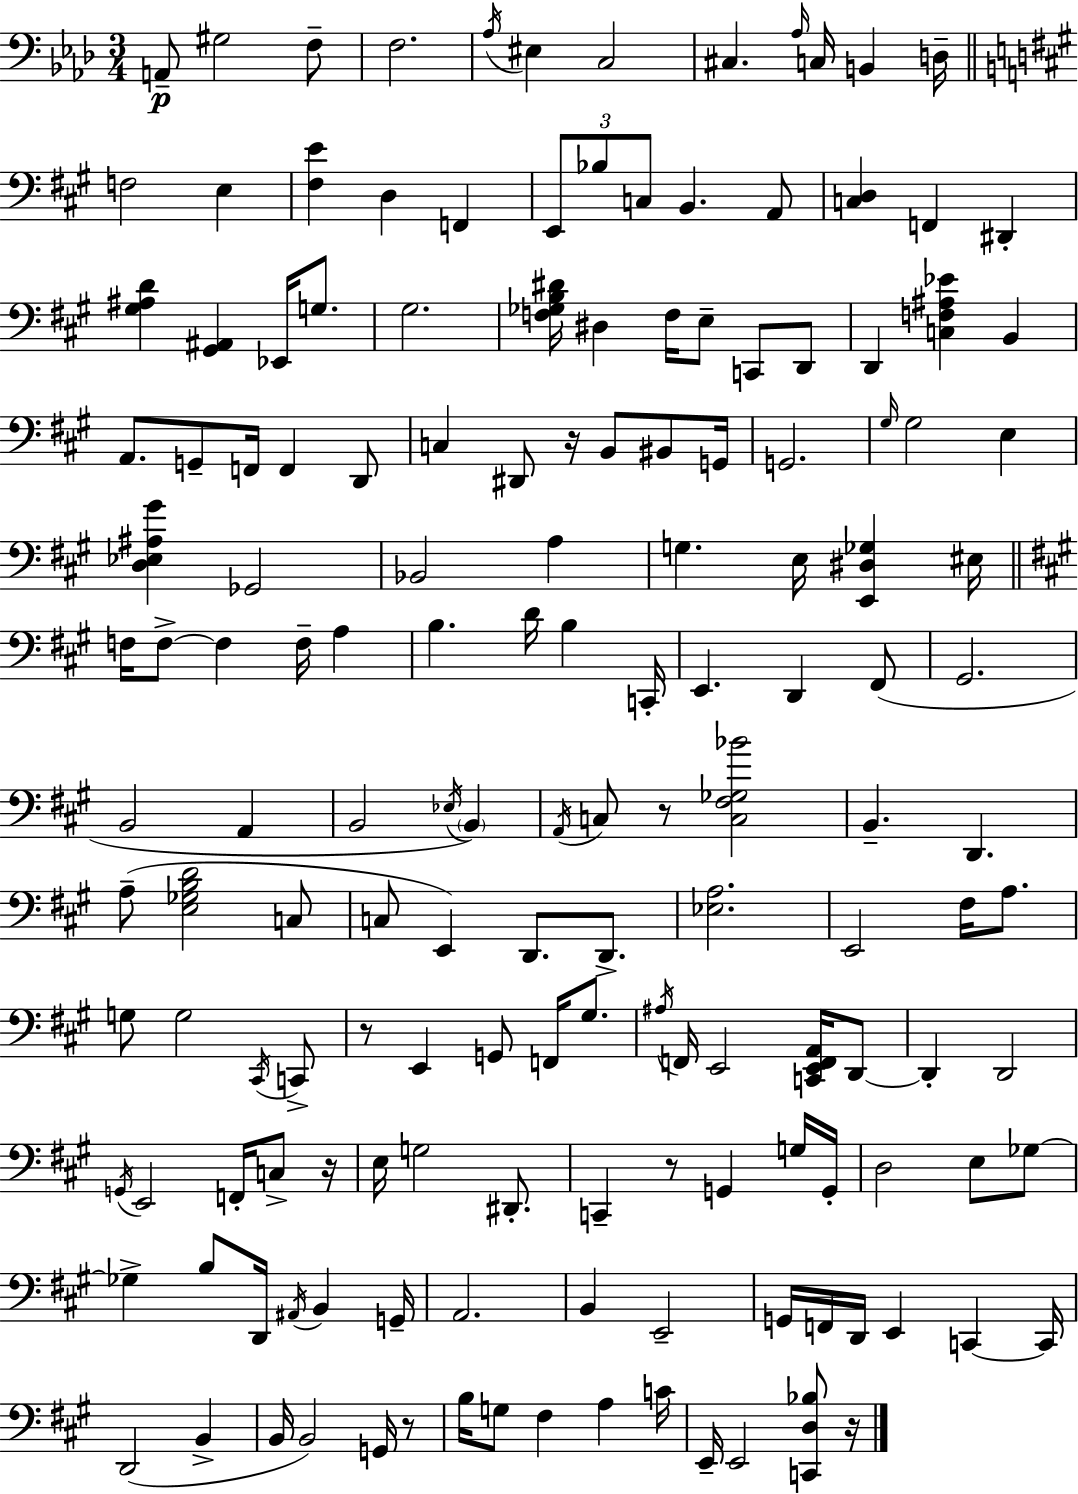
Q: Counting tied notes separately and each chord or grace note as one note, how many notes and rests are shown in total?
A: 159